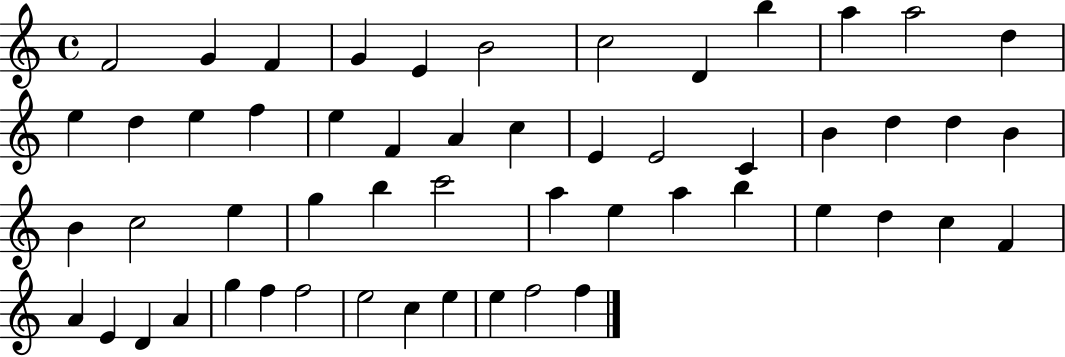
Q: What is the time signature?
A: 4/4